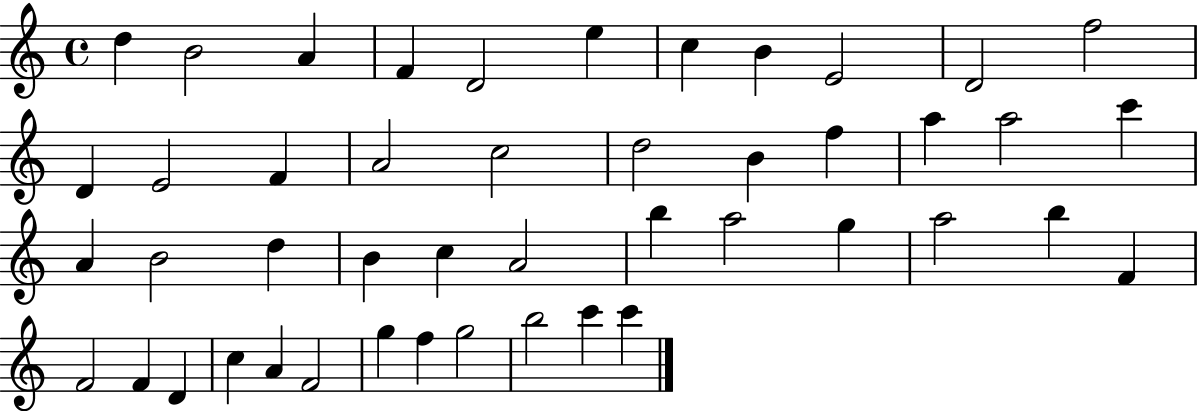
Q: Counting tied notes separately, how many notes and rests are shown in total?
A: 46